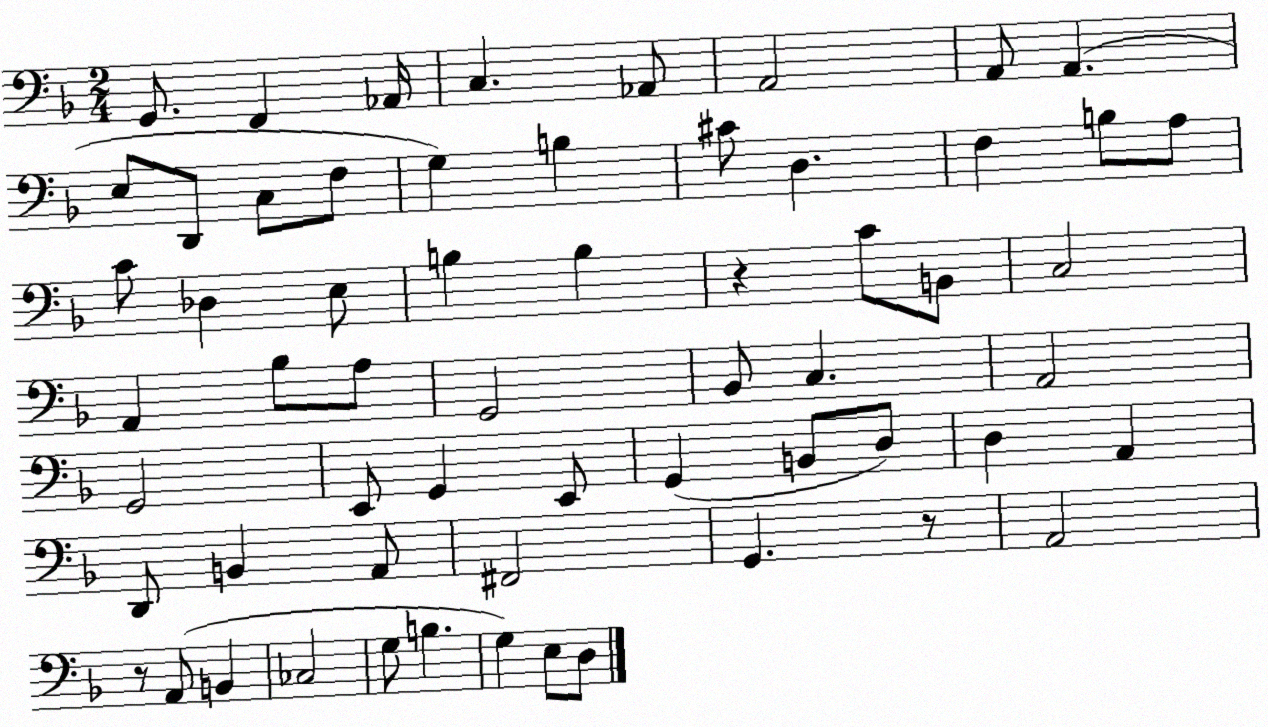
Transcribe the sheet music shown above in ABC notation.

X:1
T:
M:2/4
L:1/8
K:F clef=bass
G,,3/2 F,,2 _A,,/2 | C,3 _A,, | A,,4 | A,, (A,,3 |
E, D,, C, F, | G,2) =B,2 | ^C D,3 | F,2 =B, A, |
C _D,2 E, | =B,2 =B,2 | z2 C =B,, | C,4 |
A,,2 B, A, | G,,4 | B,, C,3 | A,,4 |
G,,4 | E,, G,,2 E,, | (G,,2 =B,, D,) | D,2 A,,2 |
D,, =B,,2 A,, | ^F,,4 | G,,3 z | A,,4 |
z (A,, =B,,2 | _C,4 | G, =B,3 | G,2) E, D, |]